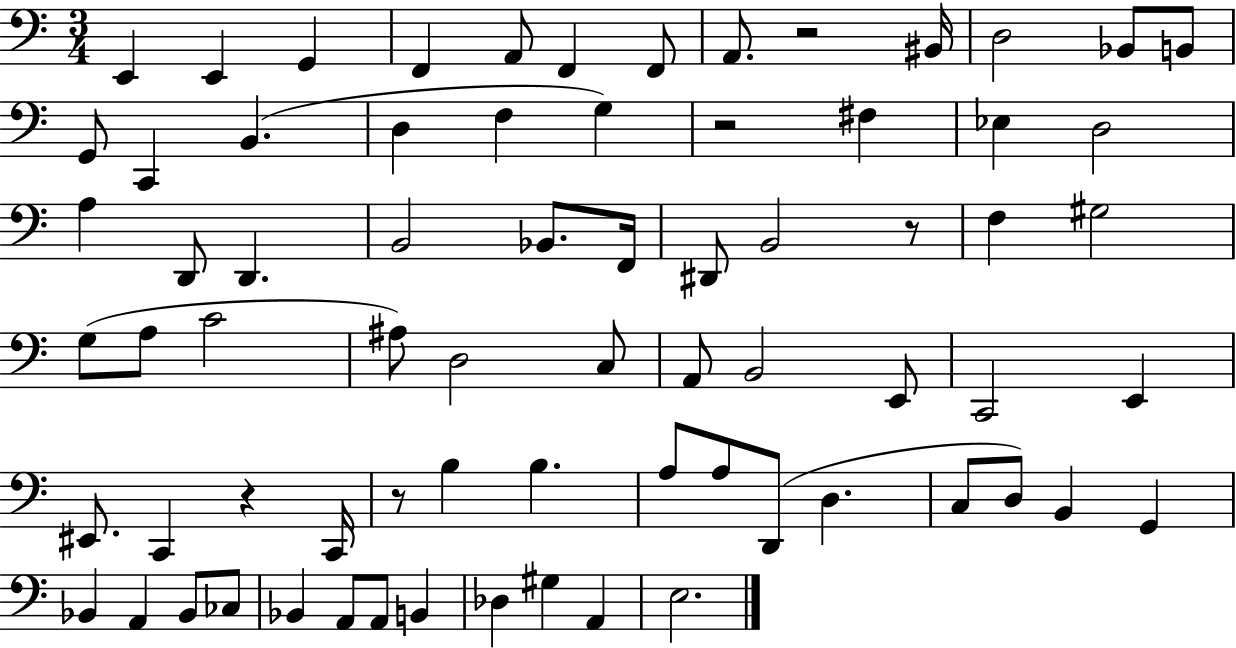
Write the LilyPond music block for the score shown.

{
  \clef bass
  \numericTimeSignature
  \time 3/4
  \key c \major
  e,4 e,4 g,4 | f,4 a,8 f,4 f,8 | a,8. r2 bis,16 | d2 bes,8 b,8 | \break g,8 c,4 b,4.( | d4 f4 g4) | r2 fis4 | ees4 d2 | \break a4 d,8 d,4. | b,2 bes,8. f,16 | dis,8 b,2 r8 | f4 gis2 | \break g8( a8 c'2 | ais8) d2 c8 | a,8 b,2 e,8 | c,2 e,4 | \break eis,8. c,4 r4 c,16 | r8 b4 b4. | a8 a8 d,8( d4. | c8 d8) b,4 g,4 | \break bes,4 a,4 bes,8 ces8 | bes,4 a,8 a,8 b,4 | des4 gis4 a,4 | e2. | \break \bar "|."
}